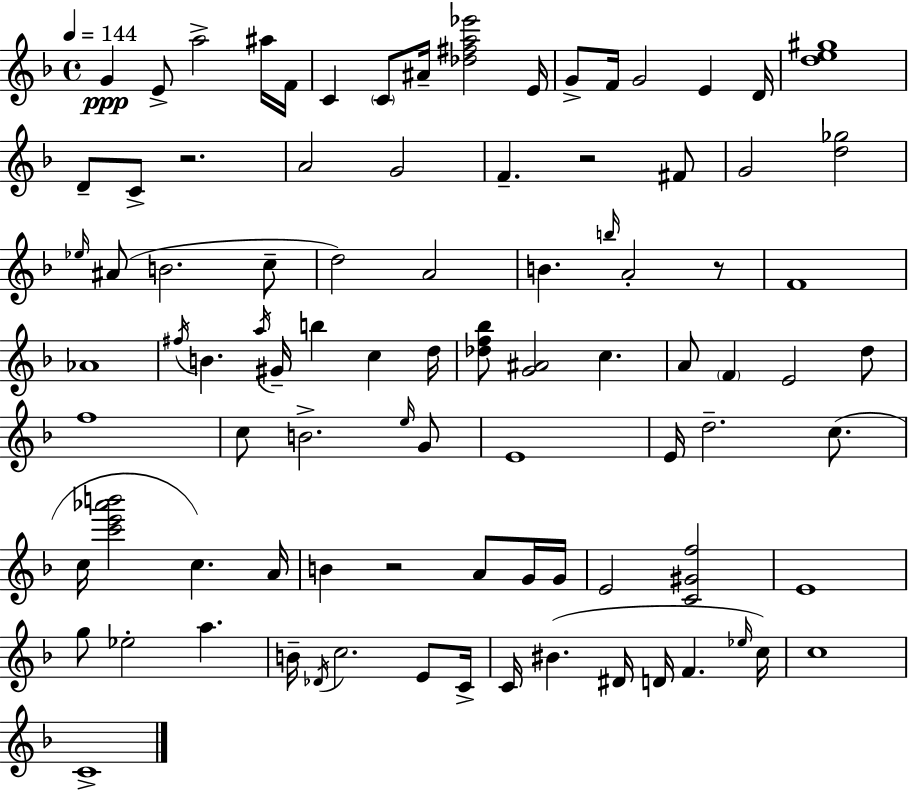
G4/q E4/e A5/h A#5/s F4/s C4/q C4/e A#4/s [Db5,F#5,A5,Eb6]/h E4/s G4/e F4/s G4/h E4/q D4/s [D5,E5,G#5]/w D4/e C4/e R/h. A4/h G4/h F4/q. R/h F#4/e G4/h [D5,Gb5]/h {Eb5/s} A#4/e B4/h. C5/e D5/h A4/h B4/q. {B5/s} A4/h R/e F4/w Ab4/w {F#5/s} B4/q. {A5/s} G#4/s B5/q C5/q D5/s [Db5,F5,Bb5]/e [G4,A#4]/h C5/q. A4/e F4/q E4/h D5/e F5/w C5/e B4/h. {E5/s} G4/e E4/w E4/s D5/h. C5/e. C5/s [C6,E6,Ab6,B6]/h C5/q. A4/s B4/q R/h A4/e G4/s G4/s E4/h [C4,G#4,F5]/h E4/w G5/e Eb5/h A5/q. B4/s {Db4/s} C5/h. E4/e C4/s C4/s B#4/q. D#4/s D4/s F4/q. {Eb5/s} C5/s C5/w C4/w